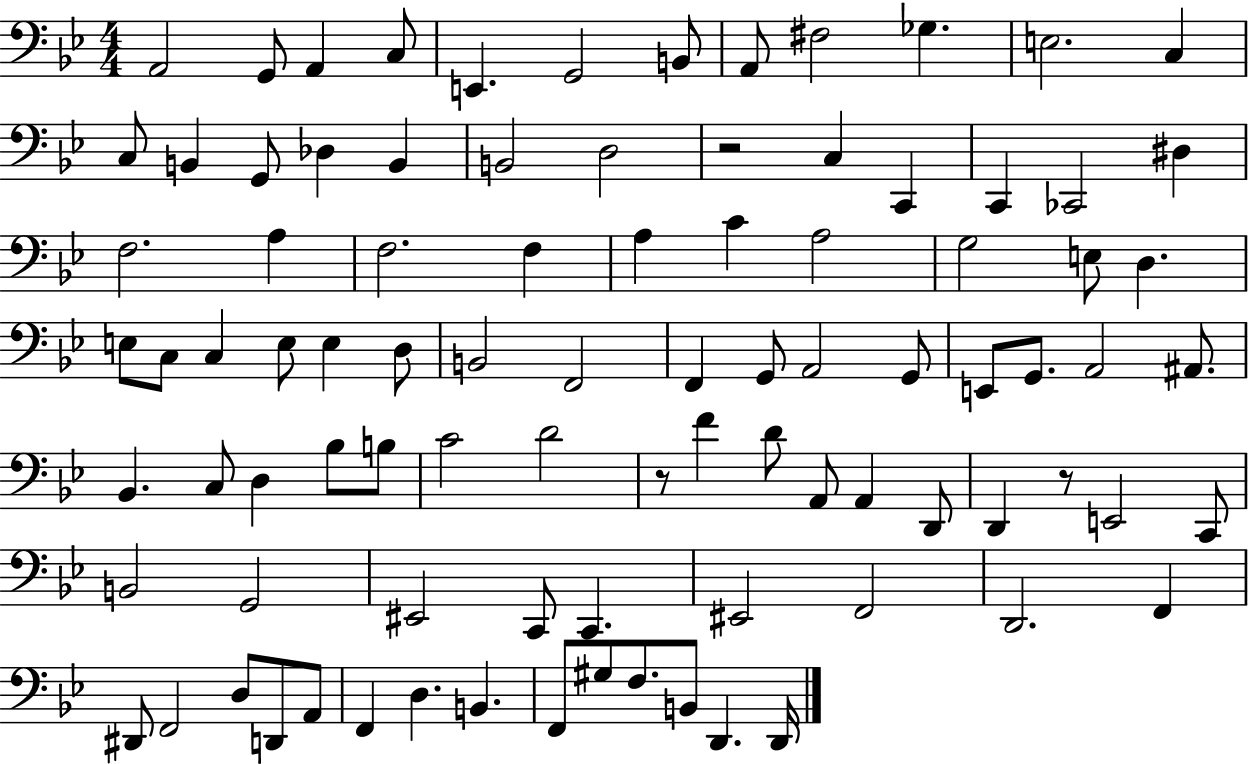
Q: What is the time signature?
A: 4/4